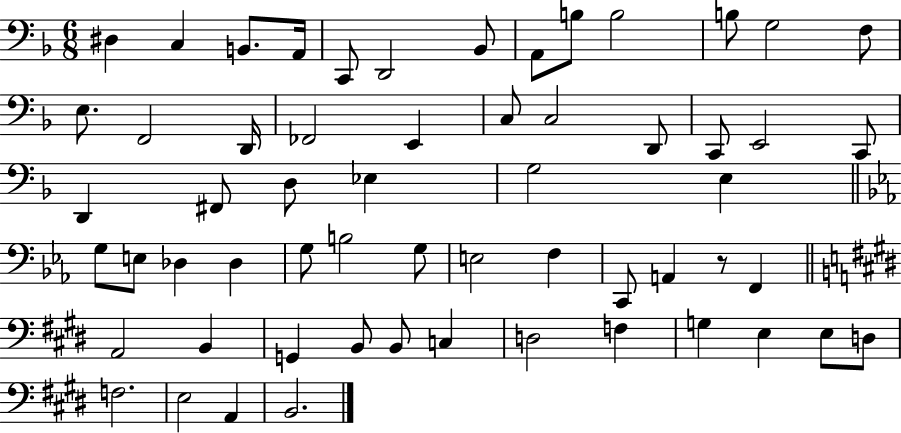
X:1
T:
M:6/8
L:1/8
K:F clef=bass
^D,2 C,2 =B,,3/2 A,,/2 | C,, D,,4 B,, | A,, =B, =B,4 | =B, G,4 F, |
E,3/2 F,,4 D,,/2 | _F,,4 E,,2 | C, C,4 D,, | C,, E,,4 C,, |
D,,2 ^F,, D, _E,2 | G,4 E,2 ||
K:Eb clef=bass
G, =E, _D,2 _D,2 | G, =B,4 G, | =E,4 F,2 | C,, =A,,2 z F,,2 ||
K:E clef=bass
A,,4 B,,2 | =G,,2 B,, B,, =C,2 | =D,4 =F,2 | =G,2 E,2 E, =D, |
=F,6 | E,4 A,,2 | B,,6 |]